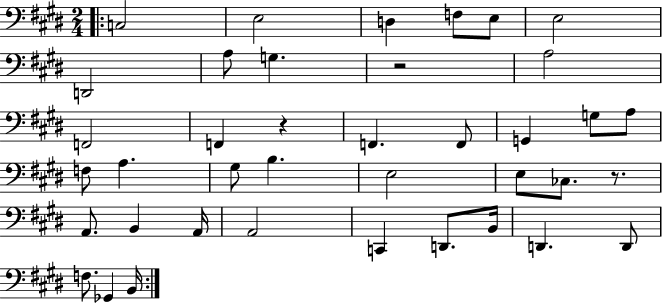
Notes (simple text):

C3/h E3/h D3/q F3/e E3/e E3/h D2/h A3/e G3/q. R/h A3/h F2/h F2/q R/q F2/q. F2/e G2/q G3/e A3/e F3/e A3/q. G#3/e B3/q. E3/h E3/e Cb3/e. R/e. A2/e. B2/q A2/s A2/h C2/q D2/e. B2/s D2/q. D2/e F3/e. Gb2/q B2/s